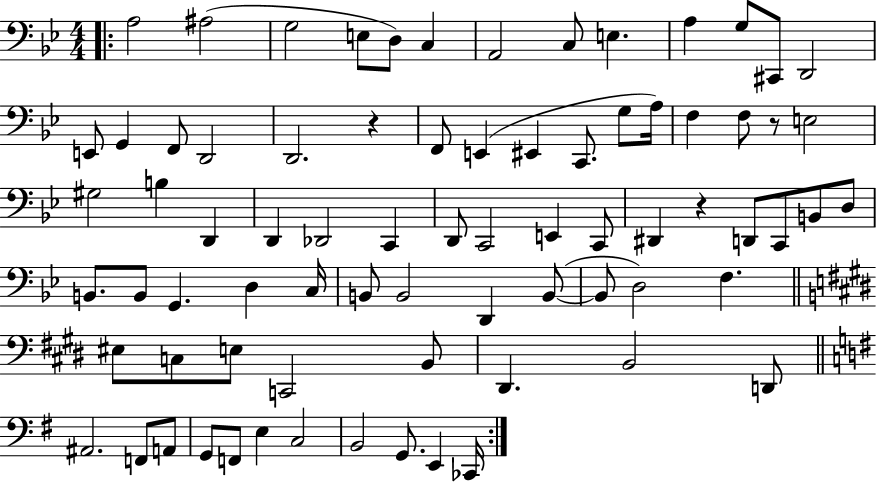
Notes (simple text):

A3/h A#3/h G3/h E3/e D3/e C3/q A2/h C3/e E3/q. A3/q G3/e C#2/e D2/h E2/e G2/q F2/e D2/h D2/h. R/q F2/e E2/q E#2/q C2/e. G3/e A3/s F3/q F3/e R/e E3/h G#3/h B3/q D2/q D2/q Db2/h C2/q D2/e C2/h E2/q C2/e D#2/q R/q D2/e C2/e B2/e D3/e B2/e. B2/e G2/q. D3/q C3/s B2/e B2/h D2/q B2/e B2/e D3/h F3/q. E#3/e C3/e E3/e C2/h B2/e D#2/q. B2/h D2/e A#2/h. F2/e A2/e G2/e F2/e E3/q C3/h B2/h G2/e. E2/q Cb2/s